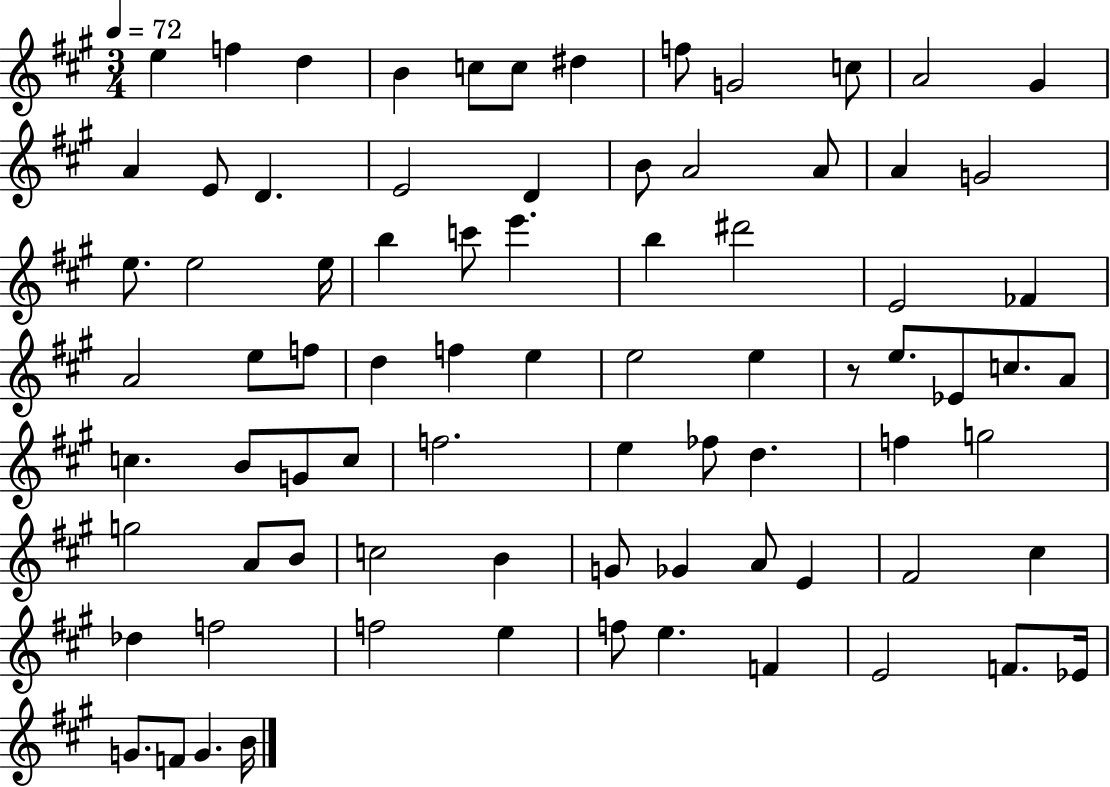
E5/q F5/q D5/q B4/q C5/e C5/e D#5/q F5/e G4/h C5/e A4/h G#4/q A4/q E4/e D4/q. E4/h D4/q B4/e A4/h A4/e A4/q G4/h E5/e. E5/h E5/s B5/q C6/e E6/q. B5/q D#6/h E4/h Fb4/q A4/h E5/e F5/e D5/q F5/q E5/q E5/h E5/q R/e E5/e. Eb4/e C5/e. A4/e C5/q. B4/e G4/e C5/e F5/h. E5/q Fb5/e D5/q. F5/q G5/h G5/h A4/e B4/e C5/h B4/q G4/e Gb4/q A4/e E4/q F#4/h C#5/q Db5/q F5/h F5/h E5/q F5/e E5/q. F4/q E4/h F4/e. Eb4/s G4/e. F4/e G4/q. B4/s